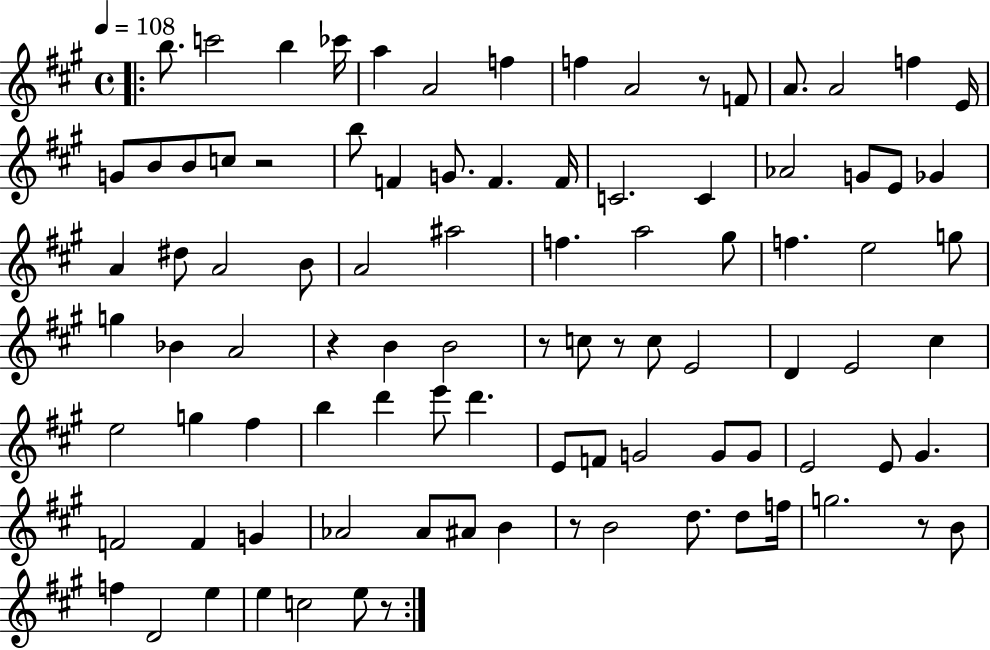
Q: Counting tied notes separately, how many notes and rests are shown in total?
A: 94